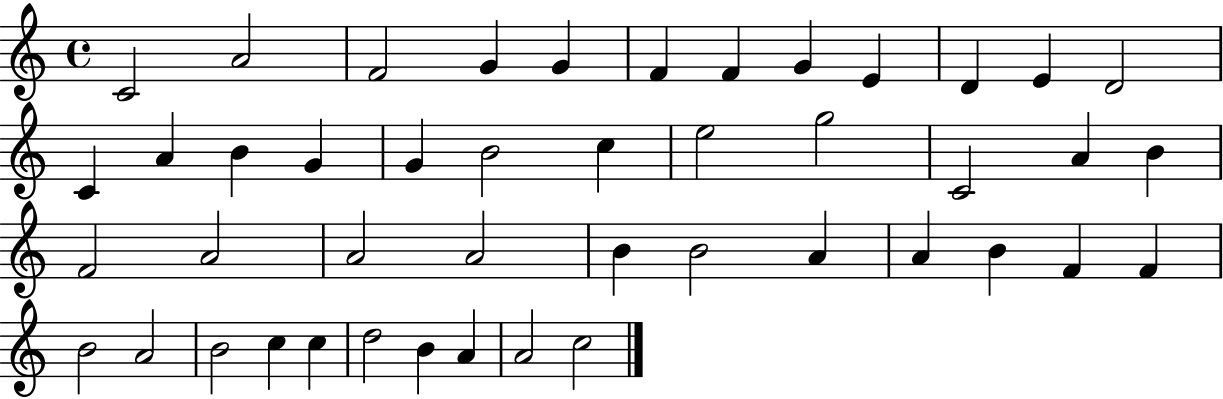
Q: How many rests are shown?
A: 0